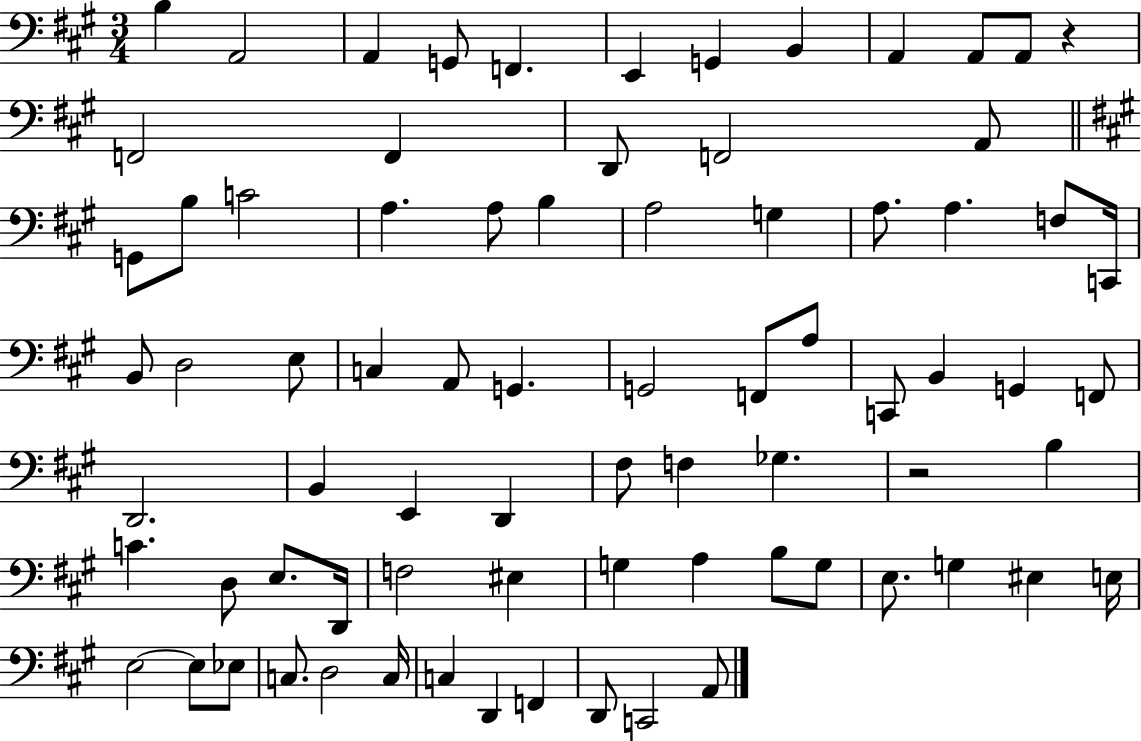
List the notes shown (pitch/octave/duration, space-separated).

B3/q A2/h A2/q G2/e F2/q. E2/q G2/q B2/q A2/q A2/e A2/e R/q F2/h F2/q D2/e F2/h A2/e G2/e B3/e C4/h A3/q. A3/e B3/q A3/h G3/q A3/e. A3/q. F3/e C2/s B2/e D3/h E3/e C3/q A2/e G2/q. G2/h F2/e A3/e C2/e B2/q G2/q F2/e D2/h. B2/q E2/q D2/q F#3/e F3/q Gb3/q. R/h B3/q C4/q. D3/e E3/e. D2/s F3/h E#3/q G3/q A3/q B3/e G3/e E3/e. G3/q E#3/q E3/s E3/h E3/e Eb3/e C3/e. D3/h C3/s C3/q D2/q F2/q D2/e C2/h A2/e